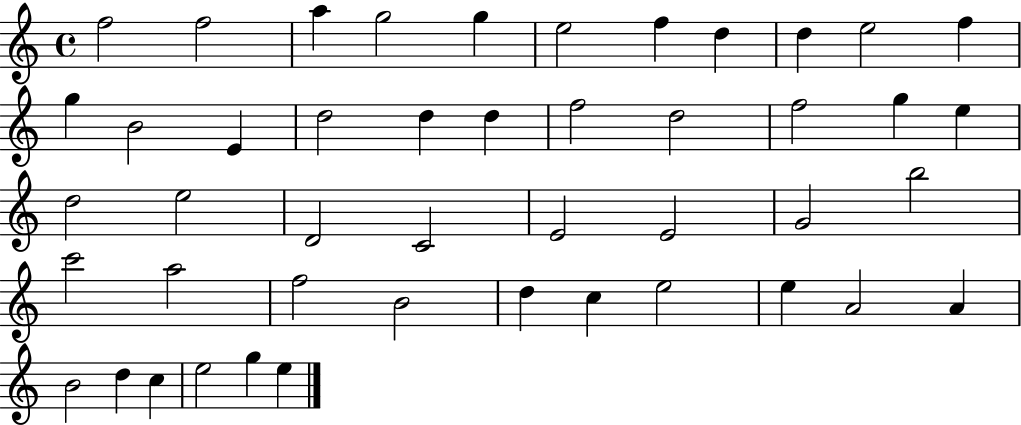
{
  \clef treble
  \time 4/4
  \defaultTimeSignature
  \key c \major
  f''2 f''2 | a''4 g''2 g''4 | e''2 f''4 d''4 | d''4 e''2 f''4 | \break g''4 b'2 e'4 | d''2 d''4 d''4 | f''2 d''2 | f''2 g''4 e''4 | \break d''2 e''2 | d'2 c'2 | e'2 e'2 | g'2 b''2 | \break c'''2 a''2 | f''2 b'2 | d''4 c''4 e''2 | e''4 a'2 a'4 | \break b'2 d''4 c''4 | e''2 g''4 e''4 | \bar "|."
}